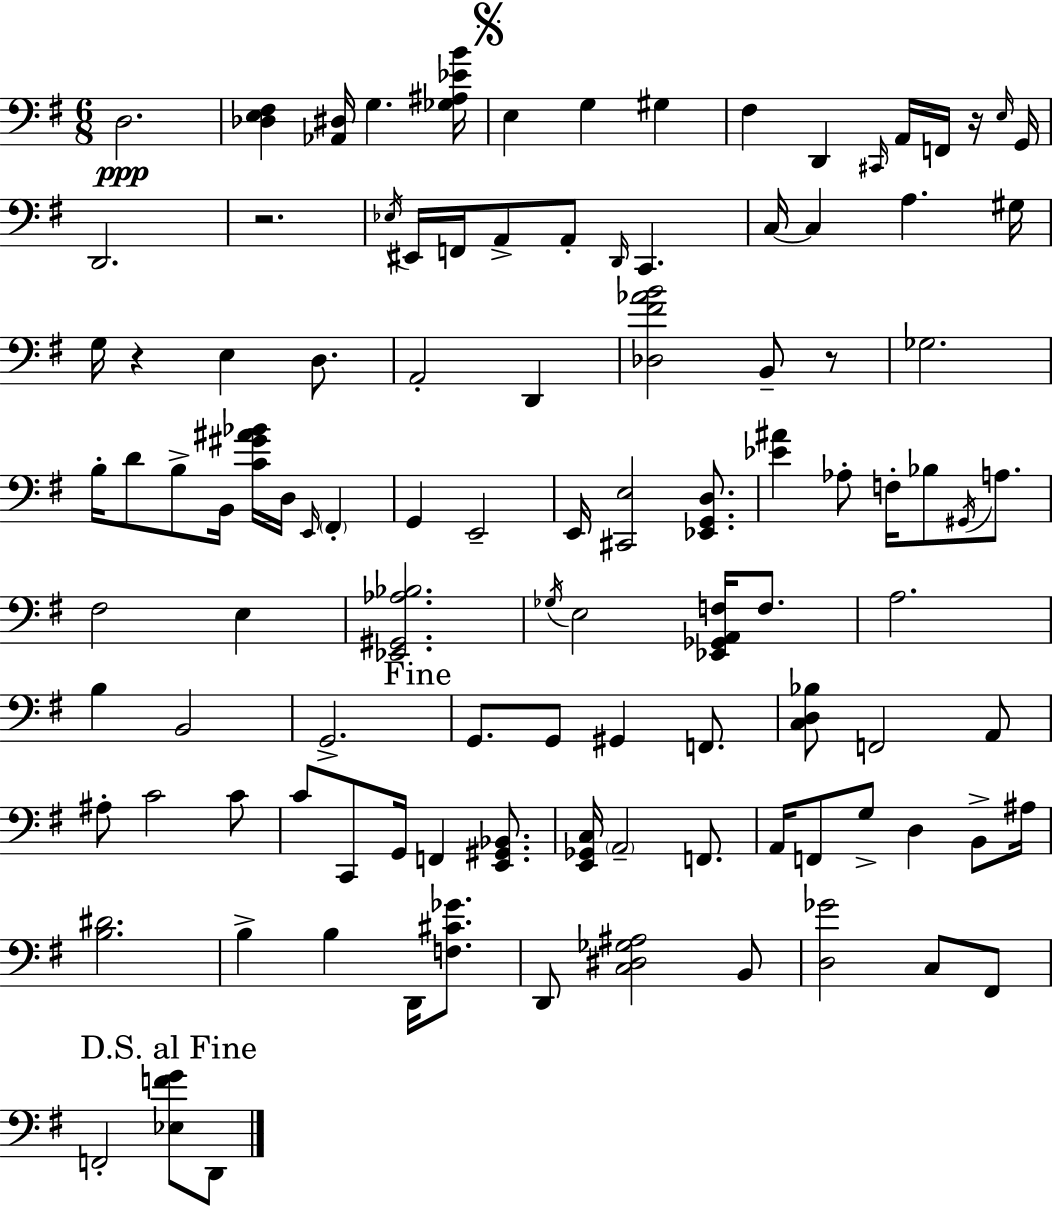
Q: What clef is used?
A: bass